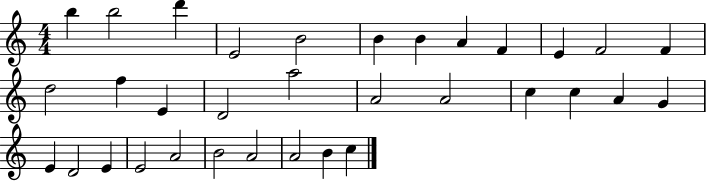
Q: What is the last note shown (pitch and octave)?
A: C5